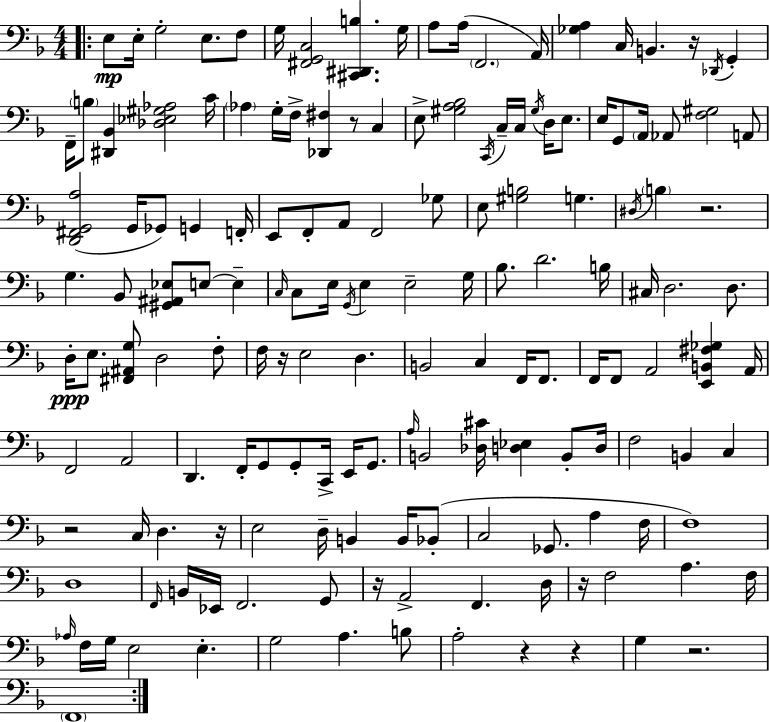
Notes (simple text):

E3/e E3/s G3/h E3/e. F3/e G3/s [F#2,G2,C3]/h [C#2,D#2,B3]/q. G3/s A3/e A3/s F2/h. A2/s [Gb3,A3]/q C3/s B2/q. R/s {Db2/s} G2/q F2/s B3/e [D#2,Bb2]/q [Db3,Eb3,G#3,Ab3]/h C4/s Ab3/q G3/s F3/s [Db2,F#3]/q R/e C3/q E3/e [G#3,A3,Bb3]/h {C2/s} C3/s C3/s {G#3/s} D3/s E3/e. E3/s G2/e A2/s Ab2/e [F3,G#3]/h A2/e [D2,F#2,G2,A3]/h G2/s Gb2/e G2/q F2/s E2/e F2/e A2/e F2/h Gb3/e E3/e [G#3,B3]/h G3/q. {D#3/s} B3/q R/h. G3/q. Bb2/e [G#2,A#2,Eb3]/e E3/e E3/q {C3/s} C3/e E3/s {G2/s} E3/q E3/h G3/s Bb3/e. D4/h. B3/s C#3/s D3/h. D3/e. D3/s E3/e. [F#2,A#2,G3]/e D3/h F3/e F3/s R/s E3/h D3/q. B2/h C3/q F2/s F2/e. F2/s F2/e A2/h [E2,B2,F#3,Gb3]/q A2/s F2/h A2/h D2/q. F2/s G2/e G2/e C2/s E2/s G2/e. {A3/s} B2/h [Db3,C#4]/s [D3,Eb3]/q B2/e D3/s F3/h B2/q C3/q R/h C3/s D3/q. R/s E3/h D3/s B2/q B2/s Bb2/e C3/h Gb2/e. A3/q F3/s F3/w D3/w {F2/s} B2/s Eb2/s F2/h. G2/e R/s A2/h F2/q. D3/s R/s F3/h A3/q. F3/s {Ab3/s} F3/s G3/s E3/h E3/q. G3/h A3/q. B3/e A3/h R/q R/q G3/q R/h. F2/w